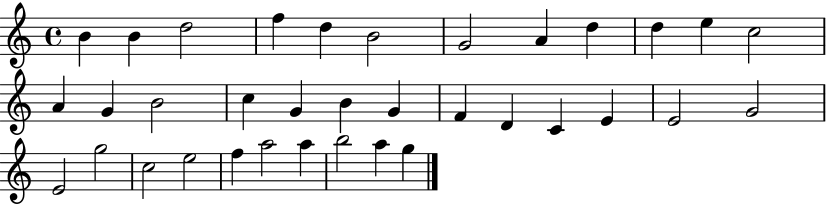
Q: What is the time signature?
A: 4/4